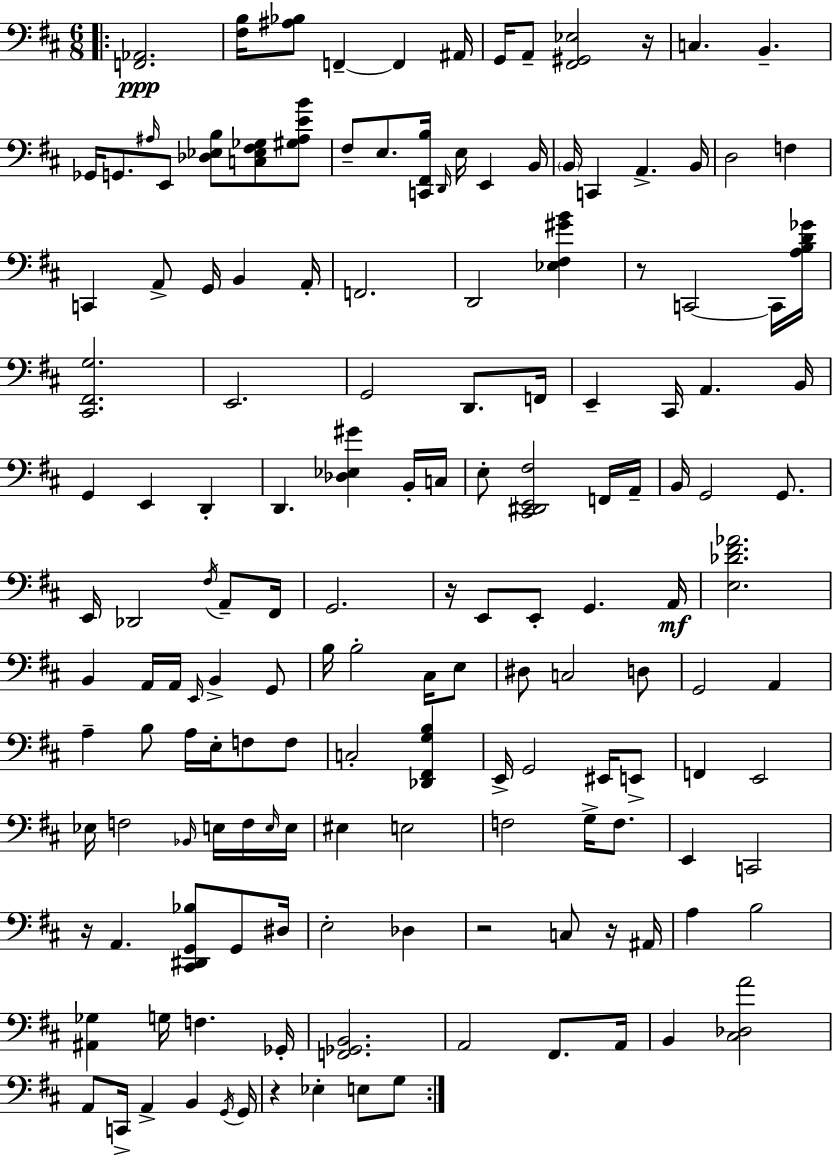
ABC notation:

X:1
T:
M:6/8
L:1/8
K:D clef=bass
|: !ppp![=F,,_A,,]6 | [F,B,]/2 [^A,_B,] !tenuto!=F,,2- =F,,2 ^A,,/2 | G,,/2 !tenuto!A,, [F,,^G,,_E,]4 z/2 | =C,3 !tenuto!B,,3 |
_G,,/2 =G,,3/2 {^A,/2} E,, [_D,_E,B,] [=C,_E,F,_G,] [^G,^A,=EB] | !tenuto!F, E,3/2 [=C,,F,,B,]/2 {D,,/2} E,/2 E,,2 B,,/2 | B,,/2 =C,,2 !accent!A,,3 B,,/2 | D,4 =F,2 |
=C,,2 !accent!A,, G,,/2 B,,2 .A,,/2 | =F,,6 | D,,4 [_E,F,^GB]2 | z =C,,4- =C,,/2 [A,B,D_G]/2 |
[C,,F,,G,]6 | E,,6 | G,,4 D,,3/2 =F,,/2 | !tenuto!E,,2 C,,/2 A,,3 B,,/2 |
G,,2 E,,2 .D,,2 | D,,3 [_D,_E,^G]2 .B,,/2 =C,/2 | .E, [C,,^D,,E,,F,]4 =F,,/2 !tenuto!A,,/2 | B,,/2 G,,4 G,,3/2 |
E,,/2 _D,,4 {/F,/2} !tenuto!A,, F,,/2 | G,,6 | z/2 E,, .E,, G,,3 !mf!A,,/2 | [E,_DF_A]6 |
B,,2 A,,/2 A,,/2 {E,,/2} !accent!B,,2 G,, | B,/2 .B,4 C,/2 E, | ^D, =C,4 =D, | G,,4 A,,2 |
!tenuto!A,2 B, A,/2 .E,/2 =F, =F, | .=C,4 [_D,,F,,G,B,]2 | !accent!E,,/2 G,,4 ^E,,/2 !accent!=E,, | =F,,2 E,,4 |
_E,/2 =F,4 {_B,,/2} =E,/2 =F,/2 {=E,/2} =E,/2 | ^E,2 =E,4 | =F,4 !accent!G,/2 =F,3/2 | E,,2 =C,,4 |
z/2 A,,3 [C,,^D,,G,,_B,] G,, ^D,/2 | .E,4 _D,2 | z4 =C, z/2 ^A,,/2 | A,2 B,4 |
[^A,,_G,]2 =G,/2 =F,3 ._G,,/2 | [=F,,_G,,B,,]6 | A,,4 F,,3/2 A,,/2 | B,,2 [C,_D,A]4 |
A,, !accent!=C,,/2 !accent!A,,2 B,,2 {/G,,/2} G,,/2 | z2 ._E,2 =E, G, :|